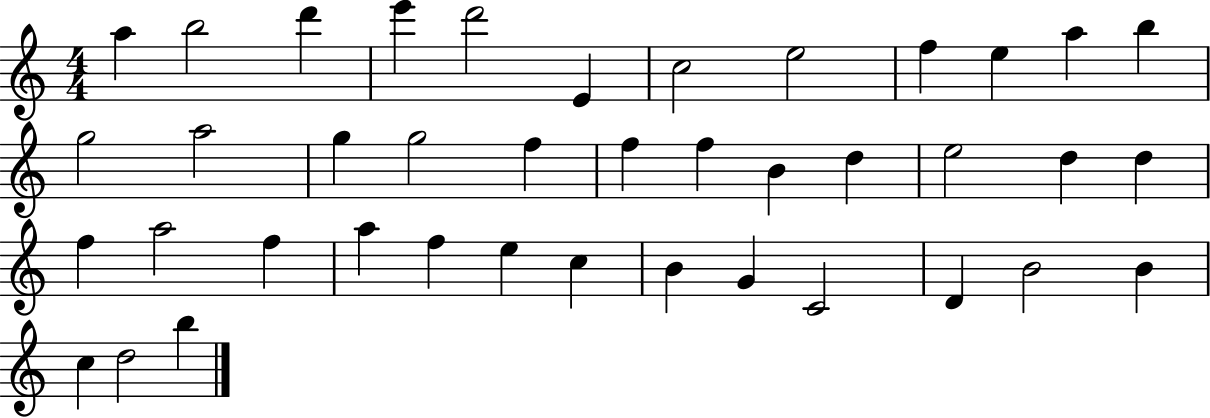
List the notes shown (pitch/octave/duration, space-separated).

A5/q B5/h D6/q E6/q D6/h E4/q C5/h E5/h F5/q E5/q A5/q B5/q G5/h A5/h G5/q G5/h F5/q F5/q F5/q B4/q D5/q E5/h D5/q D5/q F5/q A5/h F5/q A5/q F5/q E5/q C5/q B4/q G4/q C4/h D4/q B4/h B4/q C5/q D5/h B5/q